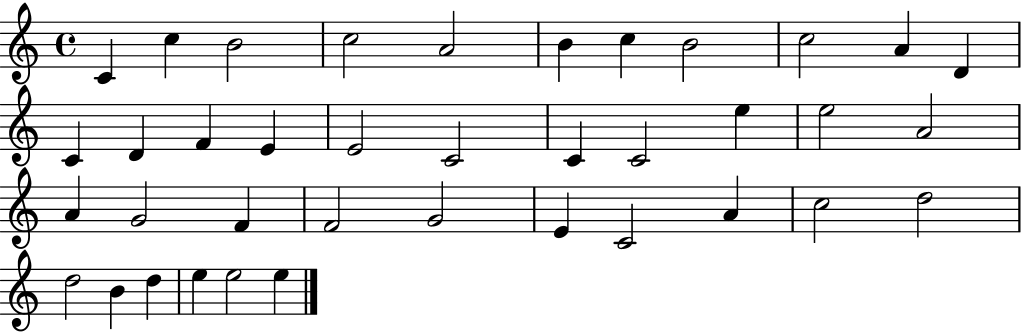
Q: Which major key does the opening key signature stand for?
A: C major